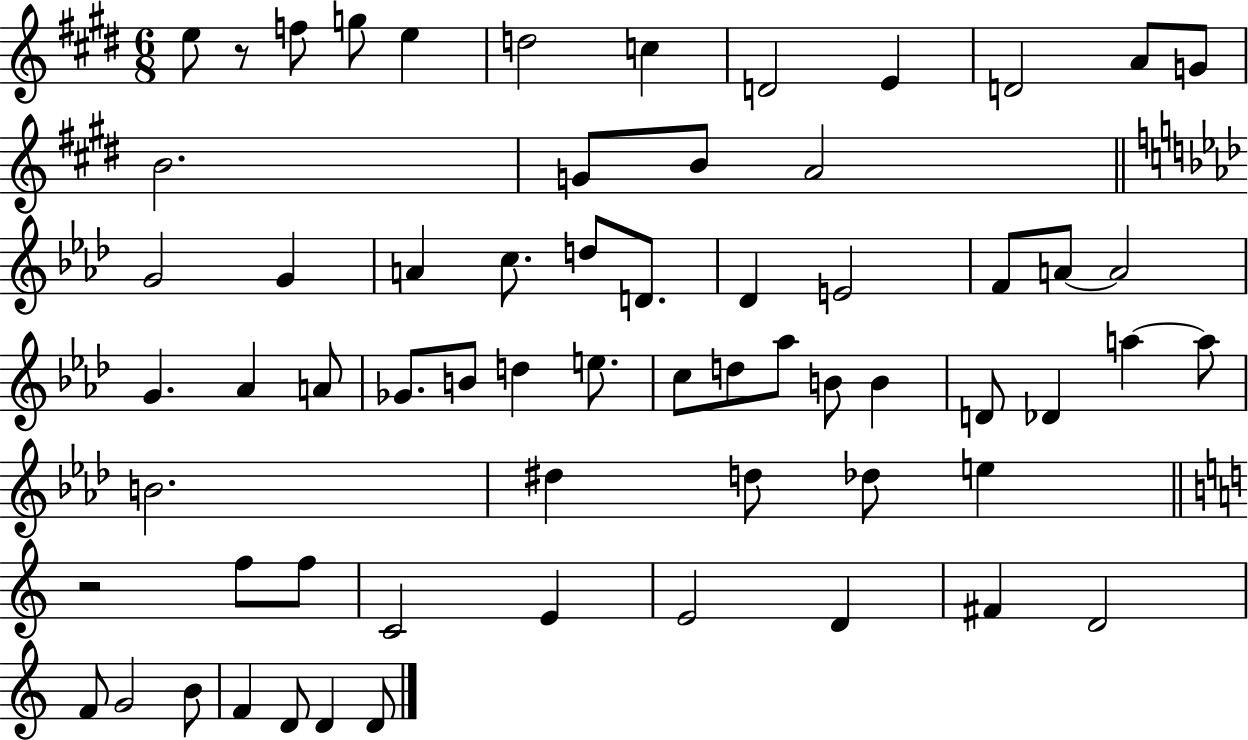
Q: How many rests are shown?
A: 2